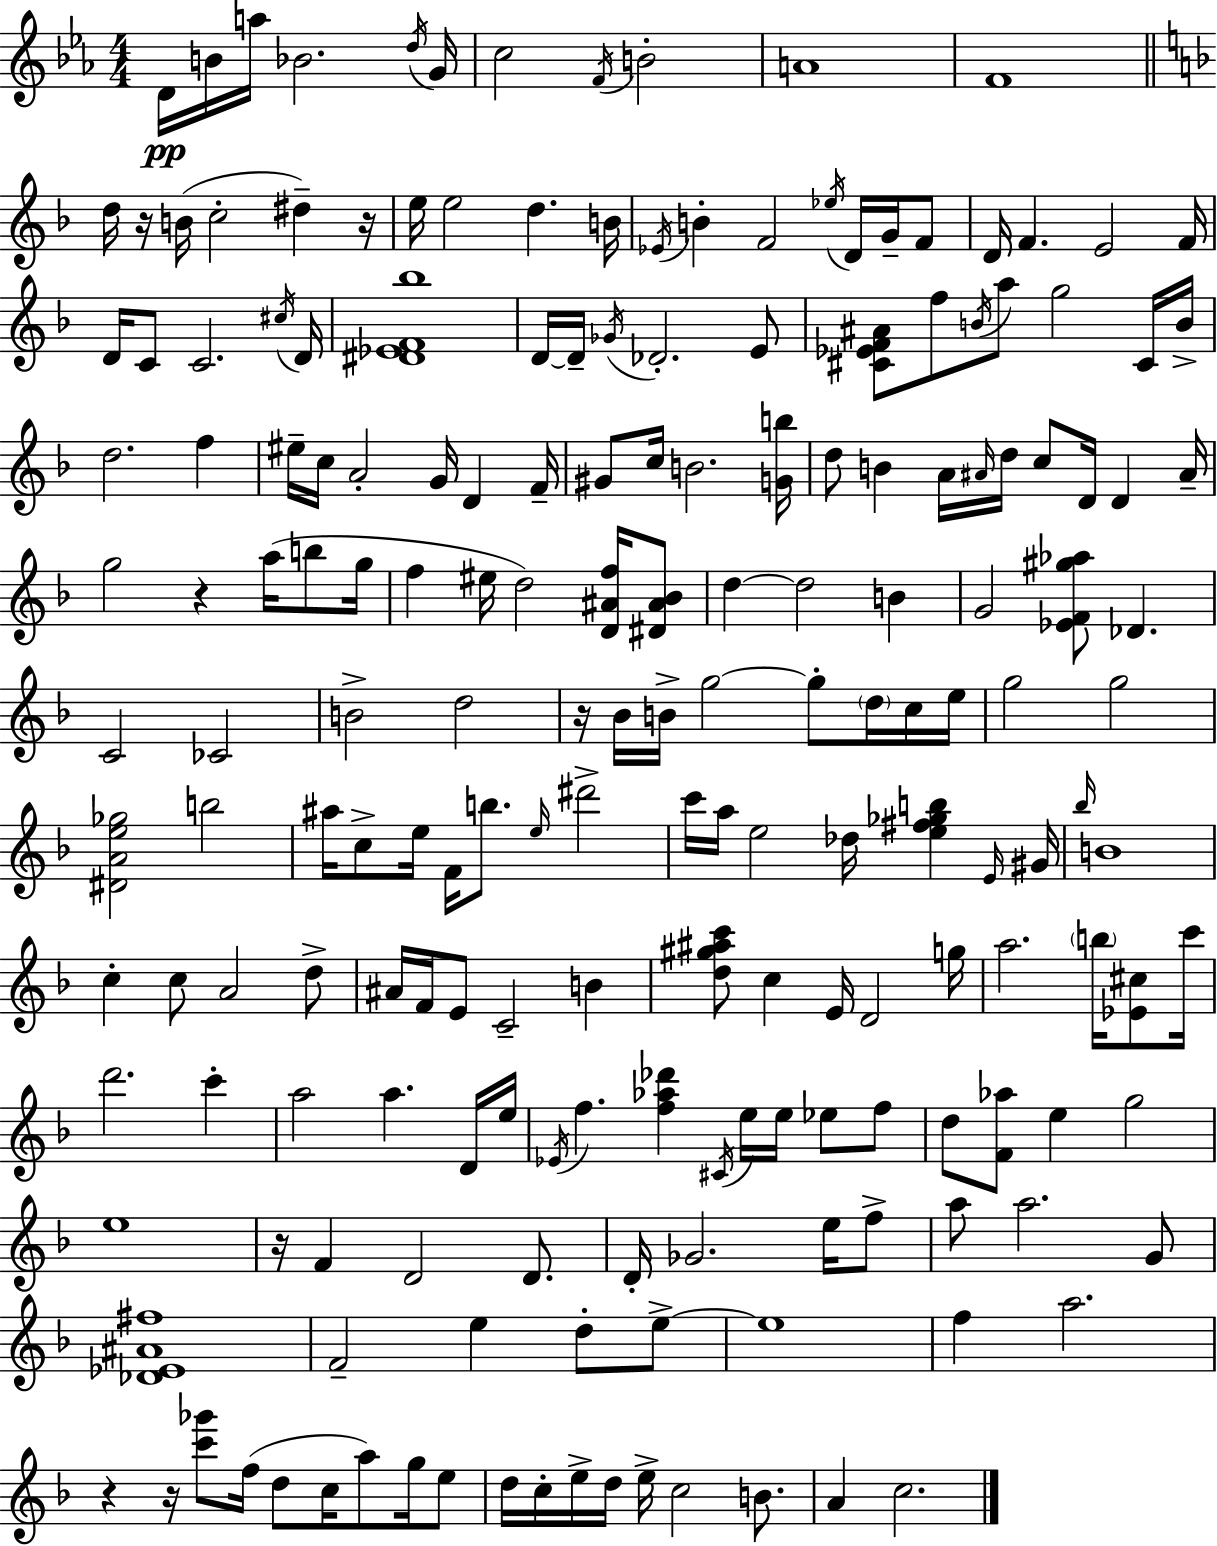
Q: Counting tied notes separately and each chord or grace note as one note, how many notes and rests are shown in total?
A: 193